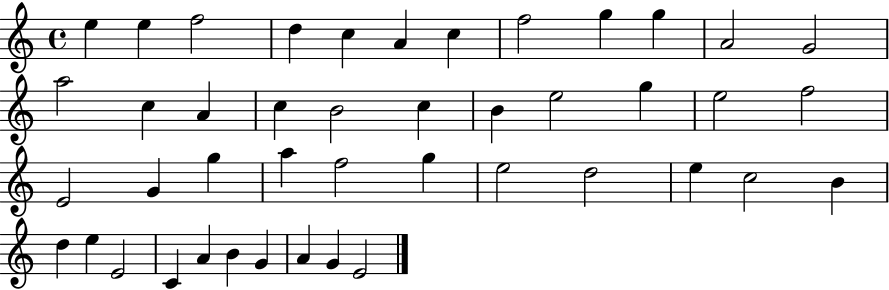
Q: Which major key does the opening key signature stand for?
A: C major